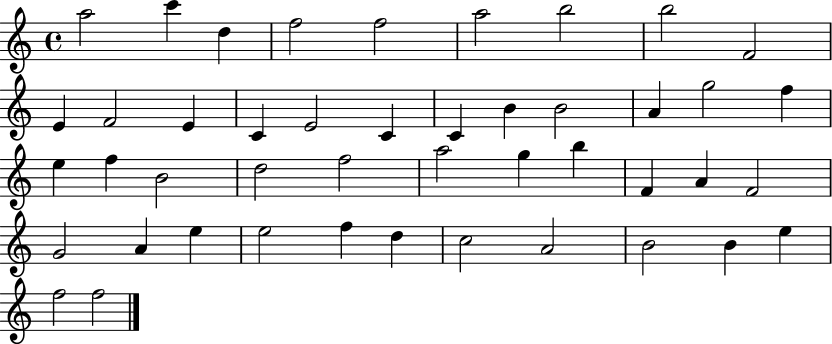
X:1
T:
M:C
L:1/8
K:C
a4 c'2 d2 | f4 f4 | a4 b4 | b4 F4 |
E2 F4 E2 | C2 E4 C2 | C2 B2 B4 | A2 g4 f2 |
e2 f2 B4 | d4 f4 | a4 g2 b2 | F2 A2 F4 |
G4 A2 e2 | e4 f2 d2 | c4 A4 | B4 B2 e2 |
f4 f4 |]